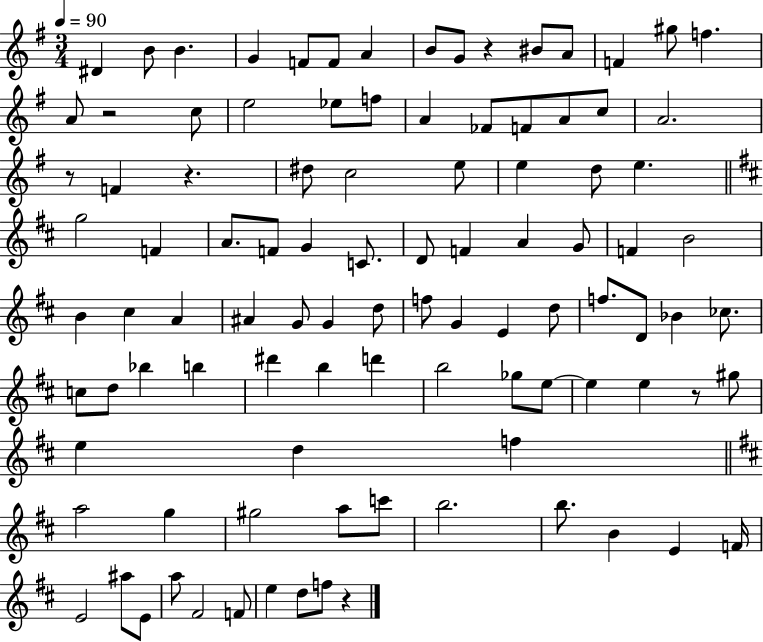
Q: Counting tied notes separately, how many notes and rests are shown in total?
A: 100